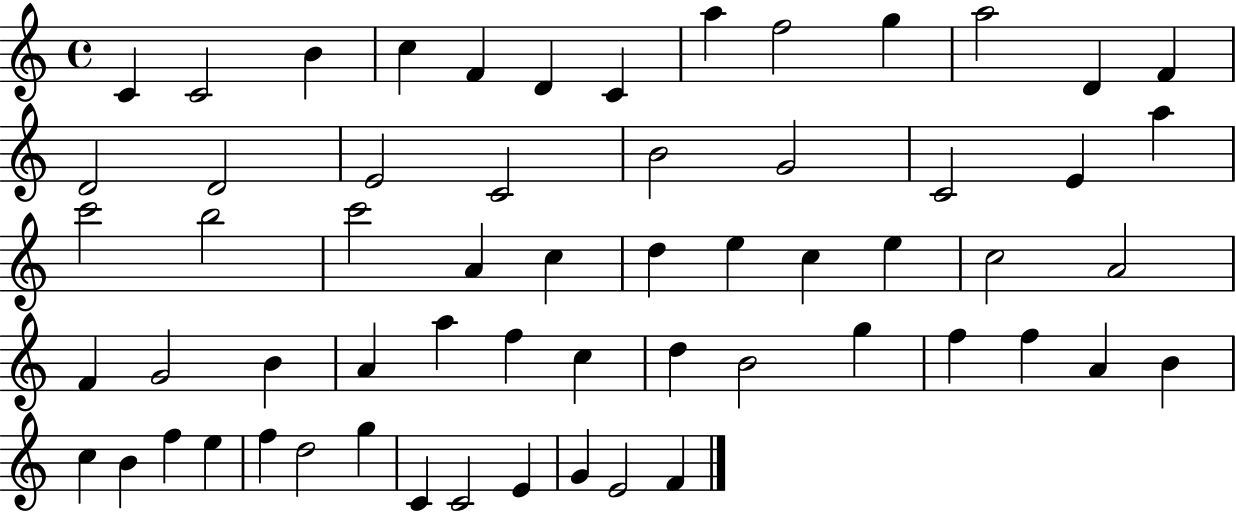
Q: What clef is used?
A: treble